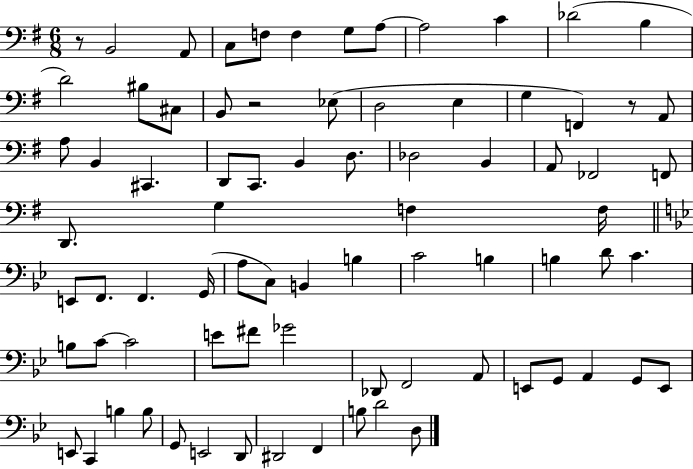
R/e B2/h A2/e C3/e F3/e F3/q G3/e A3/e A3/h C4/q Db4/h B3/q D4/h B#3/e C#3/e B2/e R/h Eb3/e D3/h E3/q G3/q F2/q R/e A2/e A3/e B2/q C#2/q. D2/e C2/e. B2/q D3/e. Db3/h B2/q A2/e Fb2/h F2/e D2/e. G3/q F3/q F3/s E2/e F2/e. F2/q. G2/s A3/e C3/e B2/q B3/q C4/h B3/q B3/q D4/e C4/q. B3/e C4/e C4/h E4/e F#4/e Gb4/h Db2/e F2/h A2/e E2/e G2/e A2/q G2/e E2/e E2/e C2/q B3/q B3/e G2/e E2/h D2/e D#2/h F2/q B3/e D4/h D3/e